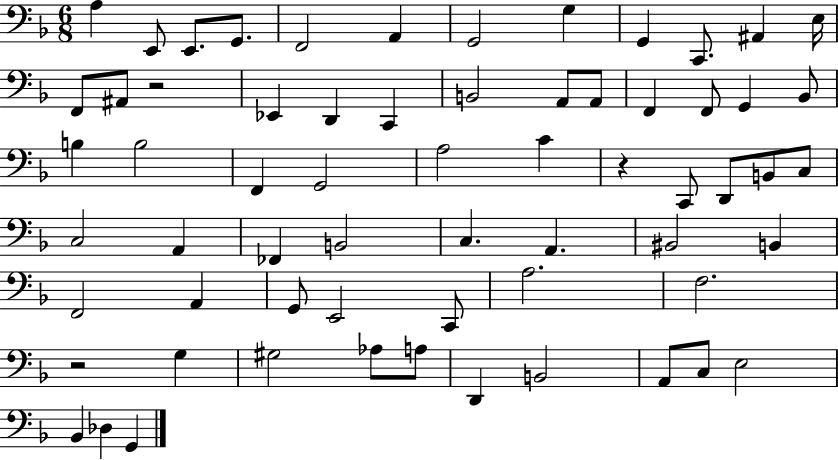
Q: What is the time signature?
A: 6/8